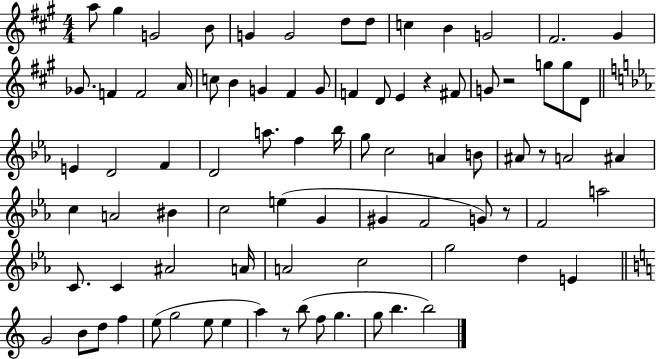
{
  \clef treble
  \numericTimeSignature
  \time 4/4
  \key a \major
  a''8 gis''4 g'2 b'8 | g'4 g'2 d''8 d''8 | c''4 b'4 g'2 | fis'2. gis'4 | \break ges'8. f'4 f'2 a'16 | c''8 b'4 g'4 fis'4 g'8 | f'4 d'8 e'4 r4 fis'8 | g'8 r2 g''8 g''8 d'8 | \break \bar "||" \break \key c \minor e'4 d'2 f'4 | d'2 a''8. f''4 bes''16 | g''8 c''2 a'4 b'8 | ais'8 r8 a'2 ais'4 | \break c''4 a'2 bis'4 | c''2 e''4( g'4 | gis'4 f'2 g'8) r8 | f'2 a''2 | \break c'8. c'4 ais'2 a'16 | a'2 c''2 | g''2 d''4 e'4 | \bar "||" \break \key c \major g'2 b'8 d''8 f''4 | e''8( g''2 e''8 e''4 | a''4) r8 b''8( f''8 g''4. | g''8 b''4. b''2) | \break \bar "|."
}